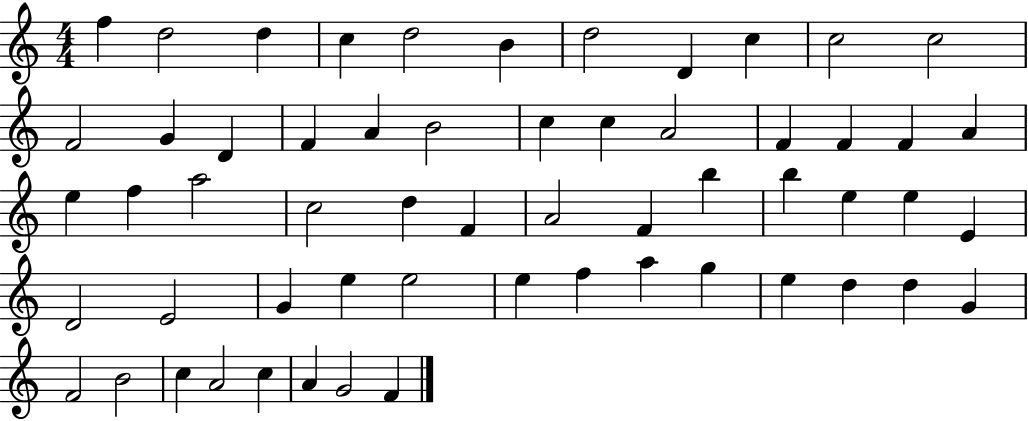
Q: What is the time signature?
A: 4/4